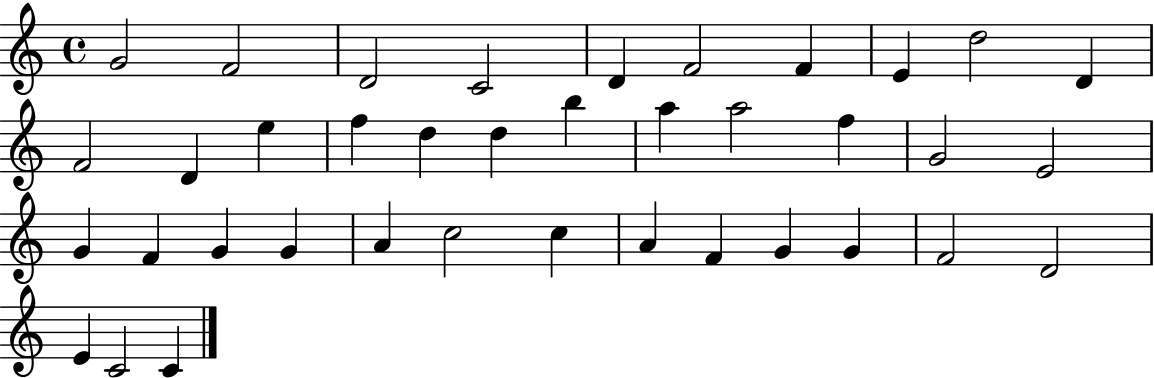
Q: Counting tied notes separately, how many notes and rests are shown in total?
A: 38